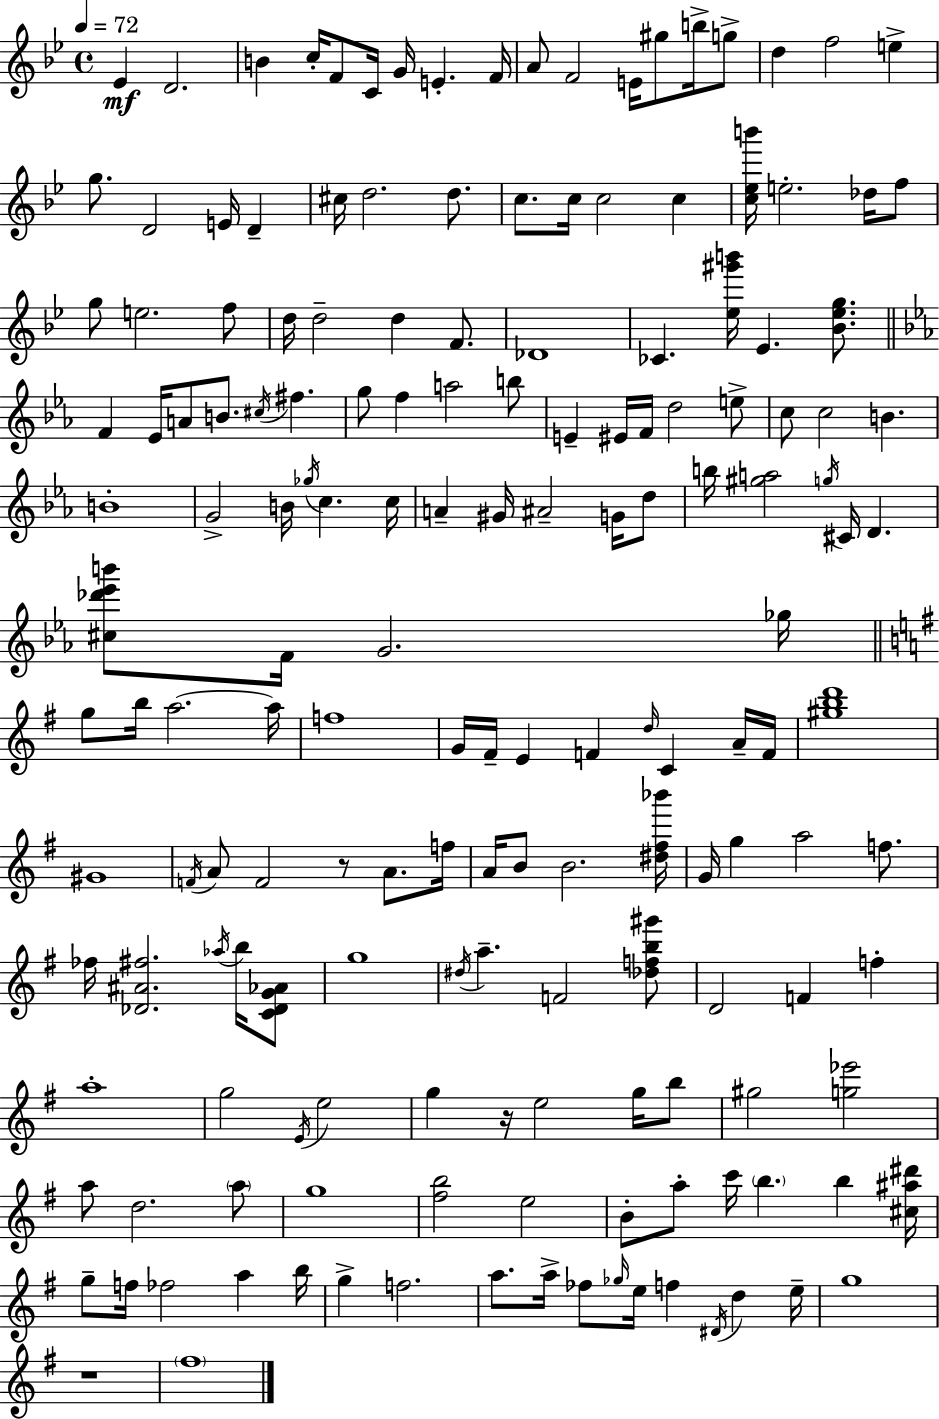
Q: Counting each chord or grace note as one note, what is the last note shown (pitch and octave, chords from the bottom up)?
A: F#5